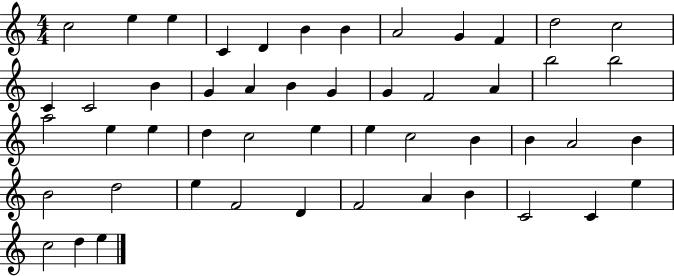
X:1
T:
M:4/4
L:1/8
K:C
c4 e2 e2 | C2 D2 B2 B2 | A4 G2 F2 | d4 c4 |
C2 C4 B2 | G2 A2 B2 G2 | G2 F4 A2 | b4 b4 |
a4 e2 e2 | d2 c4 e2 | e2 c4 B2 | B2 A4 B2 |
B4 d4 | e2 F4 D2 | F4 A2 B2 | C4 C2 e2 |
c4 d2 e2 |]